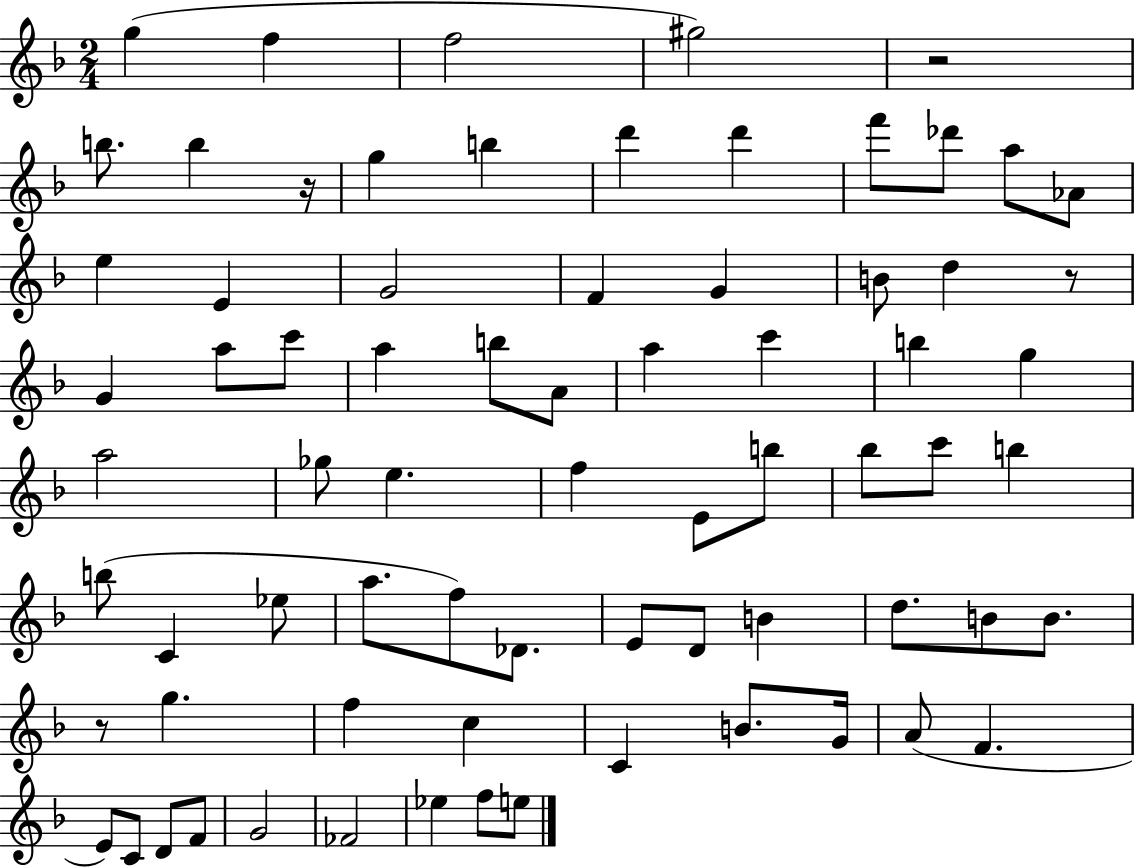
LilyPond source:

{
  \clef treble
  \numericTimeSignature
  \time 2/4
  \key f \major
  g''4( f''4 | f''2 | gis''2) | r2 | \break b''8. b''4 r16 | g''4 b''4 | d'''4 d'''4 | f'''8 des'''8 a''8 aes'8 | \break e''4 e'4 | g'2 | f'4 g'4 | b'8 d''4 r8 | \break g'4 a''8 c'''8 | a''4 b''8 a'8 | a''4 c'''4 | b''4 g''4 | \break a''2 | ges''8 e''4. | f''4 e'8 b''8 | bes''8 c'''8 b''4 | \break b''8( c'4 ees''8 | a''8. f''8) des'8. | e'8 d'8 b'4 | d''8. b'8 b'8. | \break r8 g''4. | f''4 c''4 | c'4 b'8. g'16 | a'8( f'4. | \break e'8) c'8 d'8 f'8 | g'2 | fes'2 | ees''4 f''8 e''8 | \break \bar "|."
}